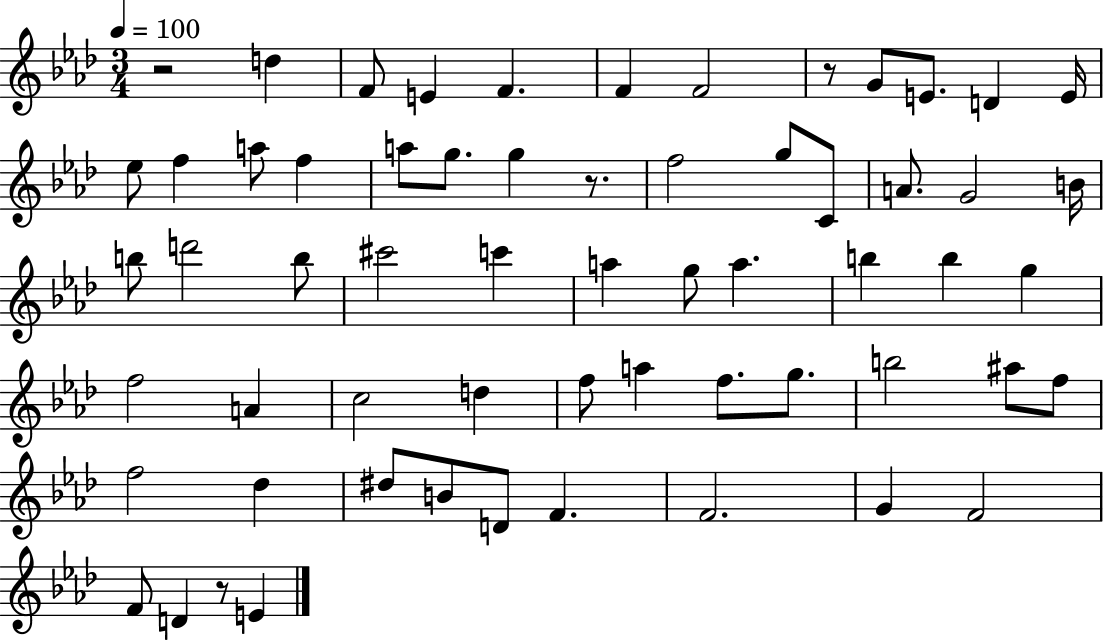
X:1
T:
M:3/4
L:1/8
Q:1/4=100
K:Ab
z4 =d2 | F =E2 F3 | F2 F4 | z G =E3/2 =D2 =E/2 |
e f2 =a f2 | =a g3/2 g2 z3/2 | f4 g C | =A3/2 G4 =B/2 |
=b =d'4 =b | ^c'4 =c'2 | =a2 g =a3 | =b2 =b2 g2 |
f4 =A2 | c4 =d2 | f =a2 f3/2 g3/2 | =b4 ^a f |
f4 d2 | ^d =B =D F3 | F6 | G2 F4 |
F =D2 z =E2 |]